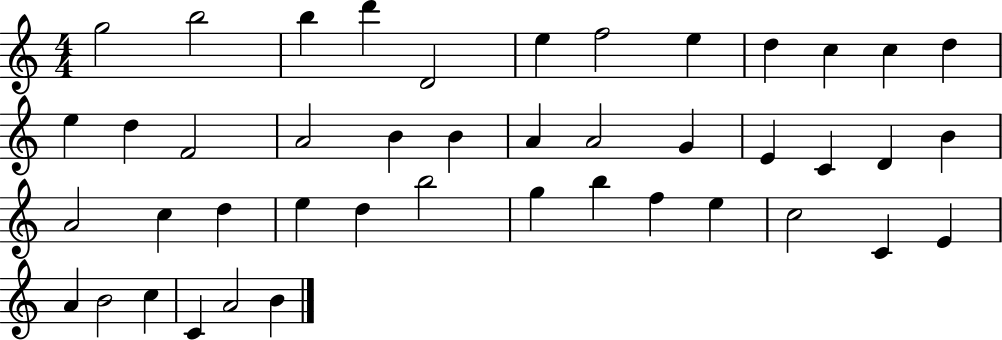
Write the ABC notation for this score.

X:1
T:
M:4/4
L:1/8
K:C
g4 b4 | b2 d'2 D4 | e2 f4 e2 | d2 c2 c2 d2 |
e2 d2 F4 | A4 B2 B2 | A2 A4 G2 | E2 C2 D2 B2 |
A4 c2 d2 | e2 d2 b4 | g2 b2 f2 e2 | c4 C2 E2 |
A2 B4 c2 | C2 A4 B2 |]